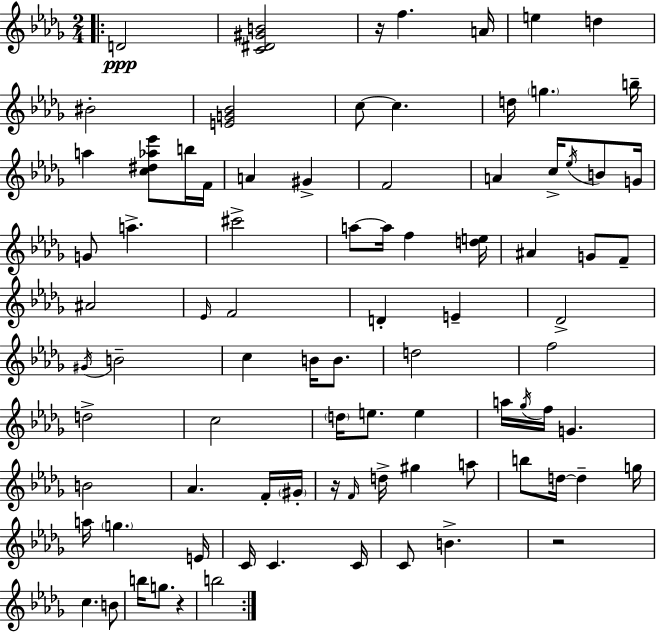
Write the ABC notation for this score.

X:1
T:
M:2/4
L:1/8
K:Bbm
|: !ppp!=D4 | [C^D^G=B]4 | z/2 f3 =A/2 | =e2 =d2 |
.^B4 | [=E=GB]4 | c- c3 | =d/2 =g3 !tenuto!=b/2 |
=a2 [c^d_ae'] =b/2 F/2 | =A2 !accent!^G2 | F4 | =A2 !accent!c/2 {/e/2} =B =G/2 |
=G !accent!=a3 | !accent!^c'4 | =a- =a/2 f2 [=d=e]/2 | ^A2 =G !tenuto!F |
^A4 | {E/2} F4 | .=D2 !tenuto!=E2 | !accent!D4 |
{/^G/2} !tenuto!=B4 | c2 =B/2 =B3/2 | =d4 | f4 |
!accent!=d4 | c4 | =d/2 =e3/2 =e2 | =a/2 {/g/2} f/2 =G3 |
=B4 | A3 .F/2 .^G/2 | z/2 {F/2} !accent!=d/2 ^g2 =a | =b =d/2- !tenuto!=d2 =g/2 |
=a/2 =g3 =E/2 | C/2 C3 C/2 | C !accent!=B3 | z4 |
c3 =B | =b/2 =g3/2 z2 | =b4 :|